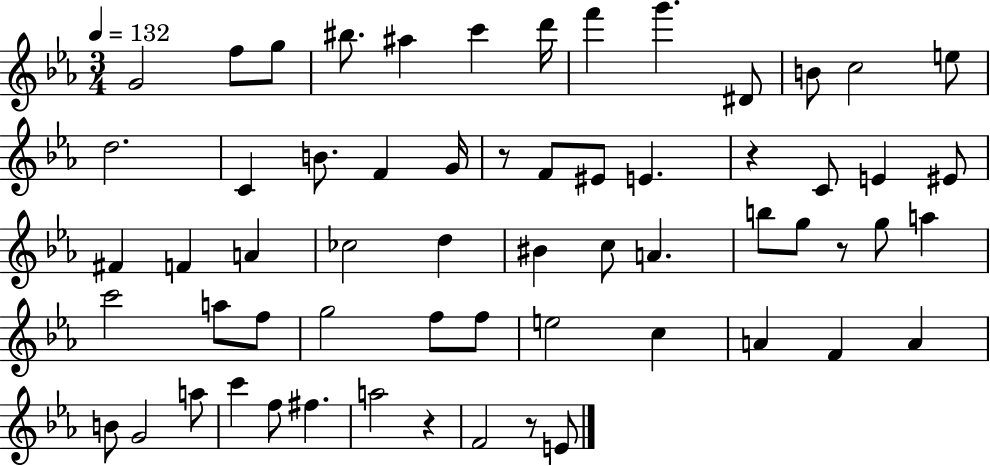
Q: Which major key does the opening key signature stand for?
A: Eb major